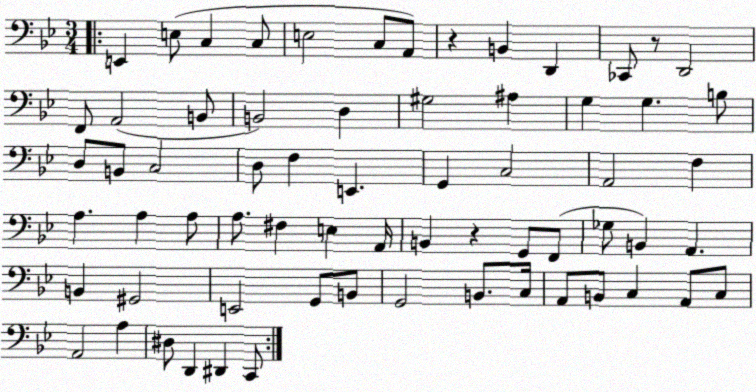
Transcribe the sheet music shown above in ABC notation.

X:1
T:
M:3/4
L:1/8
K:Bb clef=bass
|: =E,,2 (=E, C,2 C, | =E,4 C, A,,) | z2 =B,,2 D,,2 | _C,, z D,,4 |
F,, (A,,4 =B,, | =B,,4) D,2 | ^G,4 ^A,2 | G,2 G,3 =B, |
D, =B,, C,4 | D, F,2 =E,,3 | G,,2 C,4 | A,,4 F,2 |
A,3 A,2 A, | A,3/2 ^F,2 =E,2 A,,/2 | =B,,2 z2 G,, (F,, | _G, =B,,2) A,,3 |
=B,,2 ^G,,4 | =E,,4 G,, =B,, | G,,4 =B,,3/2 C,/2 | A,, =B,, C,2 A,, C, |
A,,4 A,2 | ^D, =D,,2 ^D,,2 C,, :|